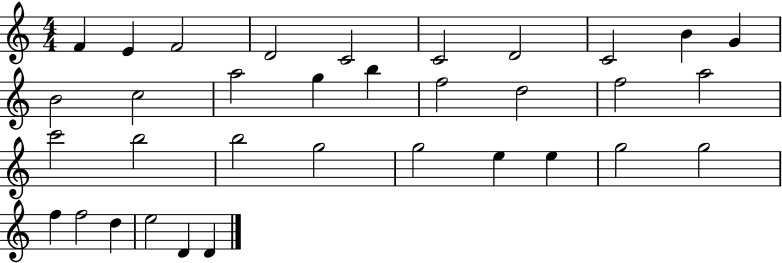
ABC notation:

X:1
T:
M:4/4
L:1/8
K:C
F2 E2 F4 | D4 C4 | C4 D4 | C4 B2 G2 |
B4 c4 | a4 g2 b2 | f4 d4 | f4 a4 |
c'4 b4 | b4 g4 | g4 e2 e2 | g4 g4 |
f2 f4 d2 | e4 D2 D2 |]